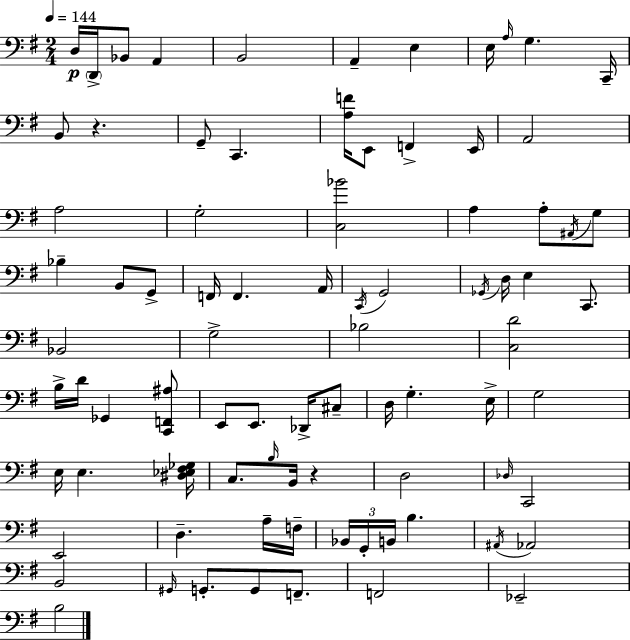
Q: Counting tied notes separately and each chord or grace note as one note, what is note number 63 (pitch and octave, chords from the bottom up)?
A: C2